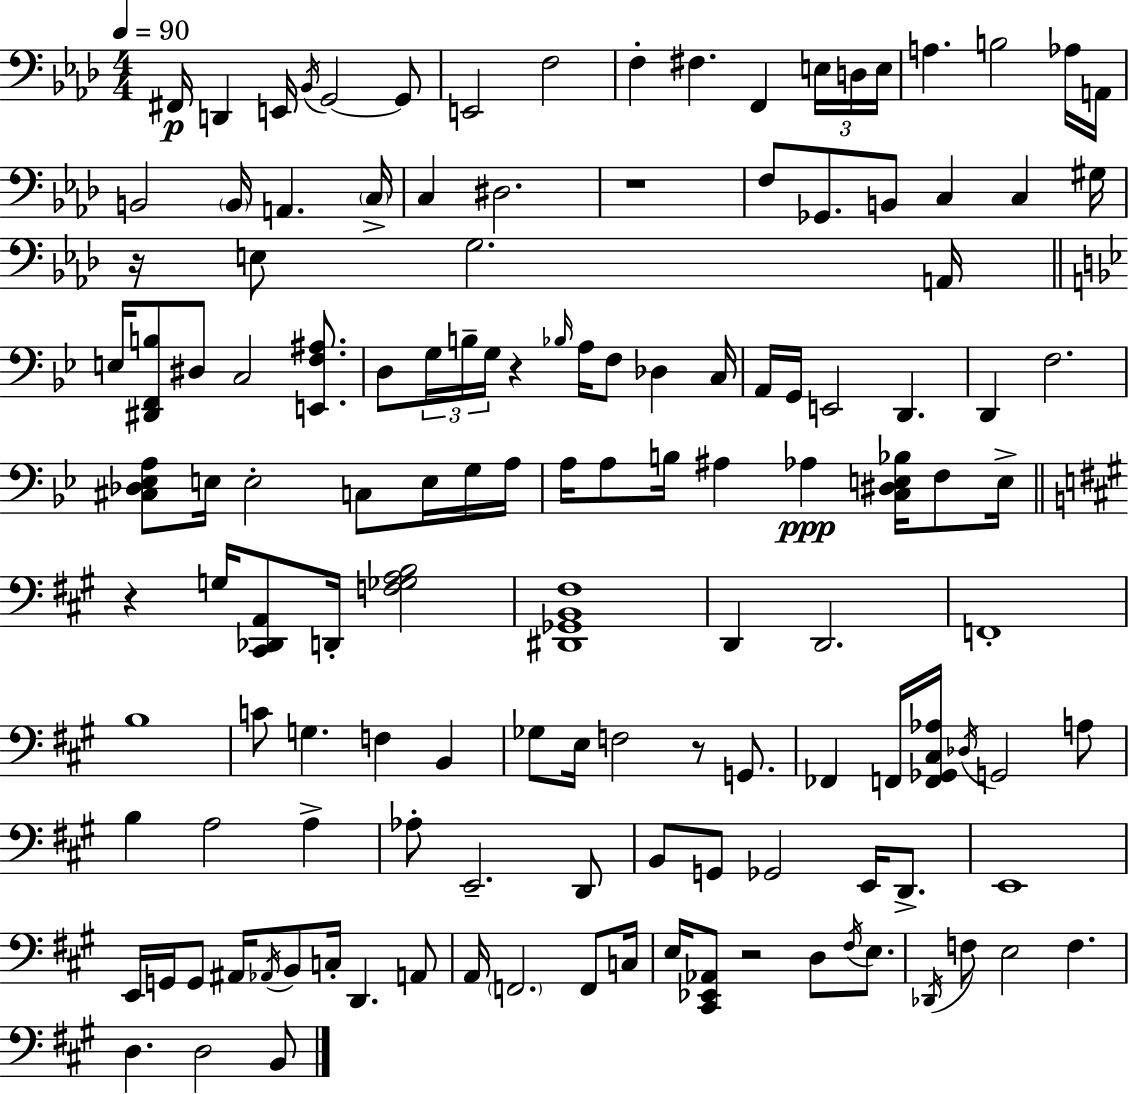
{
  \clef bass
  \numericTimeSignature
  \time 4/4
  \key aes \major
  \tempo 4 = 90
  fis,16\p d,4 e,16 \acciaccatura { bes,16 } g,2~ g,8 | e,2 f2 | f4-. fis4. f,4 \tuplet 3/2 { e16 d16 e16 } | a4. b2 aes16 a,16 | \break b,2 \parenthesize b,16 a,4. \parenthesize c16-> | c4 dis2. | r1 | f8 ges,8. b,8 c4 c4 gis16 | \break r16 e8 g2. a,16 | \bar "||" \break \key g \minor e16 <dis, f, b>8 dis8 c2 <e, f ais>8. | d8 \tuplet 3/2 { g16 b16-- g16 } r4 \grace { bes16 } a16 f8 des4 c16 | a,16 g,16 e,2 d,4. | d,4 f2. | \break <cis des ees a>8 e16 e2-. c8 e16 g16 a16 | a16 a8 b16 ais4 aes4\ppp <c dis e bes>16 f8 e16-> | \bar "||" \break \key a \major r4 g16 <cis, des, a,>8 d,16-. <f ges a b>2 | <dis, ges, b, fis>1 | d,4 d,2. | f,1-. | \break b1 | c'8 g4. f4 b,4 | ges8 e16 f2 r8 g,8. | fes,4 f,16 <f, ges, cis aes>16 \acciaccatura { des16 } g,2 a8 | \break b4 a2 a4-> | aes8-. e,2.-- d,8 | b,8 g,8 ges,2 e,16 d,8.-> | e,1 | \break e,16 g,16 g,8 ais,16 \acciaccatura { aes,16 } b,8 c16-. d,4. a,8 | a,16 \parenthesize f,2. f,8 c16 | e16 <cis, ees, aes,>8 r2 d8 \acciaccatura { fis16 } e8. | \acciaccatura { des,16 } f8 e2 f4. | \break d4. d2 b,8 | \bar "|."
}